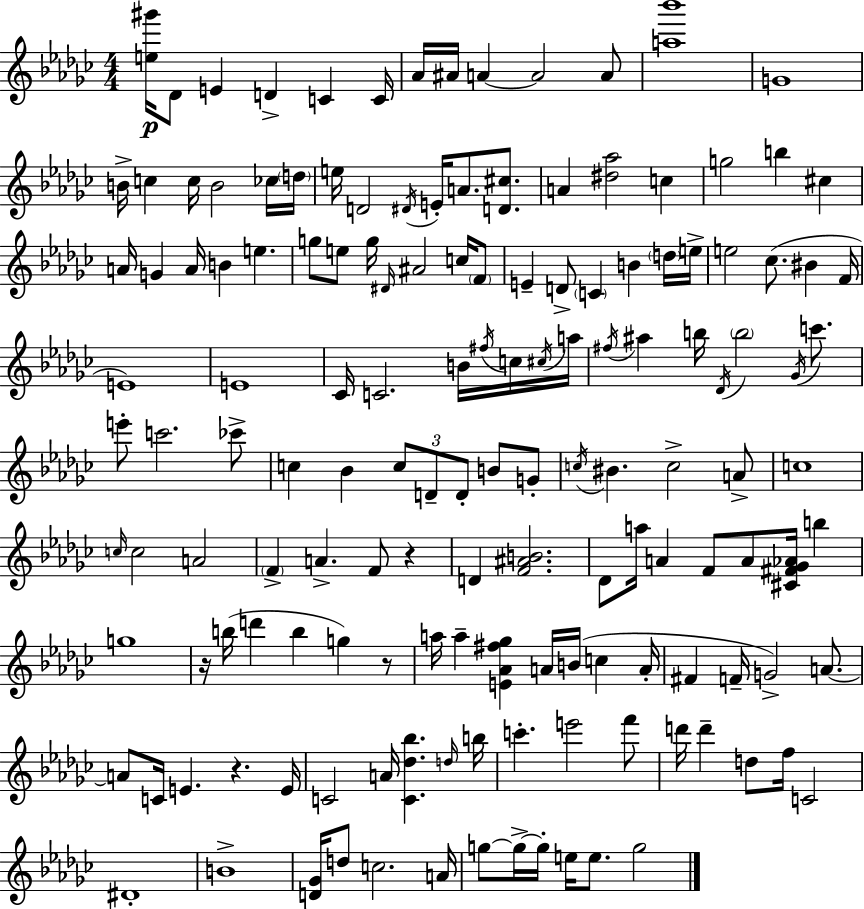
{
  \clef treble
  \numericTimeSignature
  \time 4/4
  \key ees \minor
  <e'' gis'''>16\p des'8 e'4 d'4-> c'4 c'16 | aes'16 ais'16 a'4~ a'2 a'8 | <a'' bes'''>1 | g'1 | \break b'16-> c''4 c''16 b'2 ces''16 \parenthesize d''16 | e''16 d'2 \acciaccatura { dis'16 } e'16-. a'8. <d' cis''>8. | a'4 <dis'' aes''>2 c''4 | g''2 b''4 cis''4 | \break a'16 g'4 a'16 b'4 e''4. | g''8 e''8 g''16 \grace { dis'16 } ais'2 c''16 \parenthesize f'8 | e'4-- d'8-> \parenthesize c'4 b'4 \parenthesize d''16 e''16-> | e''2 ces''8.( bis'4 f'16 | \break e'1) | e'1 | ces'16 c'2. b'16 \acciaccatura { fis''16 } c''16 \acciaccatura { cis''16 } a''16 | \acciaccatura { fis''16 } ais''4 b''16 \acciaccatura { des'16 } \parenthesize b''2 \acciaccatura { ges'16 } c'''8. | \break e'''8-. c'''2. ces'''8-> | c''4 bes'4 \tuplet 3/2 { c''8 d'8-- d'8-. } b'8 g'8-. | \acciaccatura { c''16 } bis'4. c''2-> a'8-> | c''1 | \break \grace { c''16 } c''2 a'2 | \parenthesize f'4-> a'4.-> f'8 r4 | d'4 <f' ais' b'>2. | des'8 a''16 a'4 f'8 a'8 <cis' fis' ges' aes'>16 b''4 | \break g''1 | r16 b''16( d'''4 b''4 g''4) r8 | a''16 a''4-- <e' aes' fis'' ges''>4 a'16 b'16( c''4 a'16-. | fis'4 f'16-- g'2->) a'8.~ | \break a'8 c'16 e'4. r4. e'16 | c'2 a'16 <c' des'' bes''>4. \grace { d''16 } b''16 | c'''4.-. e'''2 f'''8 | d'''16 d'''4-- d''8 f''16 c'2 | \break dis'1-. | b'1-> | <d' ges'>16 d''8 c''2. a'16 | g''8~ g''16->~ g''16-. e''16 e''8. g''2 | \break \bar "|."
}